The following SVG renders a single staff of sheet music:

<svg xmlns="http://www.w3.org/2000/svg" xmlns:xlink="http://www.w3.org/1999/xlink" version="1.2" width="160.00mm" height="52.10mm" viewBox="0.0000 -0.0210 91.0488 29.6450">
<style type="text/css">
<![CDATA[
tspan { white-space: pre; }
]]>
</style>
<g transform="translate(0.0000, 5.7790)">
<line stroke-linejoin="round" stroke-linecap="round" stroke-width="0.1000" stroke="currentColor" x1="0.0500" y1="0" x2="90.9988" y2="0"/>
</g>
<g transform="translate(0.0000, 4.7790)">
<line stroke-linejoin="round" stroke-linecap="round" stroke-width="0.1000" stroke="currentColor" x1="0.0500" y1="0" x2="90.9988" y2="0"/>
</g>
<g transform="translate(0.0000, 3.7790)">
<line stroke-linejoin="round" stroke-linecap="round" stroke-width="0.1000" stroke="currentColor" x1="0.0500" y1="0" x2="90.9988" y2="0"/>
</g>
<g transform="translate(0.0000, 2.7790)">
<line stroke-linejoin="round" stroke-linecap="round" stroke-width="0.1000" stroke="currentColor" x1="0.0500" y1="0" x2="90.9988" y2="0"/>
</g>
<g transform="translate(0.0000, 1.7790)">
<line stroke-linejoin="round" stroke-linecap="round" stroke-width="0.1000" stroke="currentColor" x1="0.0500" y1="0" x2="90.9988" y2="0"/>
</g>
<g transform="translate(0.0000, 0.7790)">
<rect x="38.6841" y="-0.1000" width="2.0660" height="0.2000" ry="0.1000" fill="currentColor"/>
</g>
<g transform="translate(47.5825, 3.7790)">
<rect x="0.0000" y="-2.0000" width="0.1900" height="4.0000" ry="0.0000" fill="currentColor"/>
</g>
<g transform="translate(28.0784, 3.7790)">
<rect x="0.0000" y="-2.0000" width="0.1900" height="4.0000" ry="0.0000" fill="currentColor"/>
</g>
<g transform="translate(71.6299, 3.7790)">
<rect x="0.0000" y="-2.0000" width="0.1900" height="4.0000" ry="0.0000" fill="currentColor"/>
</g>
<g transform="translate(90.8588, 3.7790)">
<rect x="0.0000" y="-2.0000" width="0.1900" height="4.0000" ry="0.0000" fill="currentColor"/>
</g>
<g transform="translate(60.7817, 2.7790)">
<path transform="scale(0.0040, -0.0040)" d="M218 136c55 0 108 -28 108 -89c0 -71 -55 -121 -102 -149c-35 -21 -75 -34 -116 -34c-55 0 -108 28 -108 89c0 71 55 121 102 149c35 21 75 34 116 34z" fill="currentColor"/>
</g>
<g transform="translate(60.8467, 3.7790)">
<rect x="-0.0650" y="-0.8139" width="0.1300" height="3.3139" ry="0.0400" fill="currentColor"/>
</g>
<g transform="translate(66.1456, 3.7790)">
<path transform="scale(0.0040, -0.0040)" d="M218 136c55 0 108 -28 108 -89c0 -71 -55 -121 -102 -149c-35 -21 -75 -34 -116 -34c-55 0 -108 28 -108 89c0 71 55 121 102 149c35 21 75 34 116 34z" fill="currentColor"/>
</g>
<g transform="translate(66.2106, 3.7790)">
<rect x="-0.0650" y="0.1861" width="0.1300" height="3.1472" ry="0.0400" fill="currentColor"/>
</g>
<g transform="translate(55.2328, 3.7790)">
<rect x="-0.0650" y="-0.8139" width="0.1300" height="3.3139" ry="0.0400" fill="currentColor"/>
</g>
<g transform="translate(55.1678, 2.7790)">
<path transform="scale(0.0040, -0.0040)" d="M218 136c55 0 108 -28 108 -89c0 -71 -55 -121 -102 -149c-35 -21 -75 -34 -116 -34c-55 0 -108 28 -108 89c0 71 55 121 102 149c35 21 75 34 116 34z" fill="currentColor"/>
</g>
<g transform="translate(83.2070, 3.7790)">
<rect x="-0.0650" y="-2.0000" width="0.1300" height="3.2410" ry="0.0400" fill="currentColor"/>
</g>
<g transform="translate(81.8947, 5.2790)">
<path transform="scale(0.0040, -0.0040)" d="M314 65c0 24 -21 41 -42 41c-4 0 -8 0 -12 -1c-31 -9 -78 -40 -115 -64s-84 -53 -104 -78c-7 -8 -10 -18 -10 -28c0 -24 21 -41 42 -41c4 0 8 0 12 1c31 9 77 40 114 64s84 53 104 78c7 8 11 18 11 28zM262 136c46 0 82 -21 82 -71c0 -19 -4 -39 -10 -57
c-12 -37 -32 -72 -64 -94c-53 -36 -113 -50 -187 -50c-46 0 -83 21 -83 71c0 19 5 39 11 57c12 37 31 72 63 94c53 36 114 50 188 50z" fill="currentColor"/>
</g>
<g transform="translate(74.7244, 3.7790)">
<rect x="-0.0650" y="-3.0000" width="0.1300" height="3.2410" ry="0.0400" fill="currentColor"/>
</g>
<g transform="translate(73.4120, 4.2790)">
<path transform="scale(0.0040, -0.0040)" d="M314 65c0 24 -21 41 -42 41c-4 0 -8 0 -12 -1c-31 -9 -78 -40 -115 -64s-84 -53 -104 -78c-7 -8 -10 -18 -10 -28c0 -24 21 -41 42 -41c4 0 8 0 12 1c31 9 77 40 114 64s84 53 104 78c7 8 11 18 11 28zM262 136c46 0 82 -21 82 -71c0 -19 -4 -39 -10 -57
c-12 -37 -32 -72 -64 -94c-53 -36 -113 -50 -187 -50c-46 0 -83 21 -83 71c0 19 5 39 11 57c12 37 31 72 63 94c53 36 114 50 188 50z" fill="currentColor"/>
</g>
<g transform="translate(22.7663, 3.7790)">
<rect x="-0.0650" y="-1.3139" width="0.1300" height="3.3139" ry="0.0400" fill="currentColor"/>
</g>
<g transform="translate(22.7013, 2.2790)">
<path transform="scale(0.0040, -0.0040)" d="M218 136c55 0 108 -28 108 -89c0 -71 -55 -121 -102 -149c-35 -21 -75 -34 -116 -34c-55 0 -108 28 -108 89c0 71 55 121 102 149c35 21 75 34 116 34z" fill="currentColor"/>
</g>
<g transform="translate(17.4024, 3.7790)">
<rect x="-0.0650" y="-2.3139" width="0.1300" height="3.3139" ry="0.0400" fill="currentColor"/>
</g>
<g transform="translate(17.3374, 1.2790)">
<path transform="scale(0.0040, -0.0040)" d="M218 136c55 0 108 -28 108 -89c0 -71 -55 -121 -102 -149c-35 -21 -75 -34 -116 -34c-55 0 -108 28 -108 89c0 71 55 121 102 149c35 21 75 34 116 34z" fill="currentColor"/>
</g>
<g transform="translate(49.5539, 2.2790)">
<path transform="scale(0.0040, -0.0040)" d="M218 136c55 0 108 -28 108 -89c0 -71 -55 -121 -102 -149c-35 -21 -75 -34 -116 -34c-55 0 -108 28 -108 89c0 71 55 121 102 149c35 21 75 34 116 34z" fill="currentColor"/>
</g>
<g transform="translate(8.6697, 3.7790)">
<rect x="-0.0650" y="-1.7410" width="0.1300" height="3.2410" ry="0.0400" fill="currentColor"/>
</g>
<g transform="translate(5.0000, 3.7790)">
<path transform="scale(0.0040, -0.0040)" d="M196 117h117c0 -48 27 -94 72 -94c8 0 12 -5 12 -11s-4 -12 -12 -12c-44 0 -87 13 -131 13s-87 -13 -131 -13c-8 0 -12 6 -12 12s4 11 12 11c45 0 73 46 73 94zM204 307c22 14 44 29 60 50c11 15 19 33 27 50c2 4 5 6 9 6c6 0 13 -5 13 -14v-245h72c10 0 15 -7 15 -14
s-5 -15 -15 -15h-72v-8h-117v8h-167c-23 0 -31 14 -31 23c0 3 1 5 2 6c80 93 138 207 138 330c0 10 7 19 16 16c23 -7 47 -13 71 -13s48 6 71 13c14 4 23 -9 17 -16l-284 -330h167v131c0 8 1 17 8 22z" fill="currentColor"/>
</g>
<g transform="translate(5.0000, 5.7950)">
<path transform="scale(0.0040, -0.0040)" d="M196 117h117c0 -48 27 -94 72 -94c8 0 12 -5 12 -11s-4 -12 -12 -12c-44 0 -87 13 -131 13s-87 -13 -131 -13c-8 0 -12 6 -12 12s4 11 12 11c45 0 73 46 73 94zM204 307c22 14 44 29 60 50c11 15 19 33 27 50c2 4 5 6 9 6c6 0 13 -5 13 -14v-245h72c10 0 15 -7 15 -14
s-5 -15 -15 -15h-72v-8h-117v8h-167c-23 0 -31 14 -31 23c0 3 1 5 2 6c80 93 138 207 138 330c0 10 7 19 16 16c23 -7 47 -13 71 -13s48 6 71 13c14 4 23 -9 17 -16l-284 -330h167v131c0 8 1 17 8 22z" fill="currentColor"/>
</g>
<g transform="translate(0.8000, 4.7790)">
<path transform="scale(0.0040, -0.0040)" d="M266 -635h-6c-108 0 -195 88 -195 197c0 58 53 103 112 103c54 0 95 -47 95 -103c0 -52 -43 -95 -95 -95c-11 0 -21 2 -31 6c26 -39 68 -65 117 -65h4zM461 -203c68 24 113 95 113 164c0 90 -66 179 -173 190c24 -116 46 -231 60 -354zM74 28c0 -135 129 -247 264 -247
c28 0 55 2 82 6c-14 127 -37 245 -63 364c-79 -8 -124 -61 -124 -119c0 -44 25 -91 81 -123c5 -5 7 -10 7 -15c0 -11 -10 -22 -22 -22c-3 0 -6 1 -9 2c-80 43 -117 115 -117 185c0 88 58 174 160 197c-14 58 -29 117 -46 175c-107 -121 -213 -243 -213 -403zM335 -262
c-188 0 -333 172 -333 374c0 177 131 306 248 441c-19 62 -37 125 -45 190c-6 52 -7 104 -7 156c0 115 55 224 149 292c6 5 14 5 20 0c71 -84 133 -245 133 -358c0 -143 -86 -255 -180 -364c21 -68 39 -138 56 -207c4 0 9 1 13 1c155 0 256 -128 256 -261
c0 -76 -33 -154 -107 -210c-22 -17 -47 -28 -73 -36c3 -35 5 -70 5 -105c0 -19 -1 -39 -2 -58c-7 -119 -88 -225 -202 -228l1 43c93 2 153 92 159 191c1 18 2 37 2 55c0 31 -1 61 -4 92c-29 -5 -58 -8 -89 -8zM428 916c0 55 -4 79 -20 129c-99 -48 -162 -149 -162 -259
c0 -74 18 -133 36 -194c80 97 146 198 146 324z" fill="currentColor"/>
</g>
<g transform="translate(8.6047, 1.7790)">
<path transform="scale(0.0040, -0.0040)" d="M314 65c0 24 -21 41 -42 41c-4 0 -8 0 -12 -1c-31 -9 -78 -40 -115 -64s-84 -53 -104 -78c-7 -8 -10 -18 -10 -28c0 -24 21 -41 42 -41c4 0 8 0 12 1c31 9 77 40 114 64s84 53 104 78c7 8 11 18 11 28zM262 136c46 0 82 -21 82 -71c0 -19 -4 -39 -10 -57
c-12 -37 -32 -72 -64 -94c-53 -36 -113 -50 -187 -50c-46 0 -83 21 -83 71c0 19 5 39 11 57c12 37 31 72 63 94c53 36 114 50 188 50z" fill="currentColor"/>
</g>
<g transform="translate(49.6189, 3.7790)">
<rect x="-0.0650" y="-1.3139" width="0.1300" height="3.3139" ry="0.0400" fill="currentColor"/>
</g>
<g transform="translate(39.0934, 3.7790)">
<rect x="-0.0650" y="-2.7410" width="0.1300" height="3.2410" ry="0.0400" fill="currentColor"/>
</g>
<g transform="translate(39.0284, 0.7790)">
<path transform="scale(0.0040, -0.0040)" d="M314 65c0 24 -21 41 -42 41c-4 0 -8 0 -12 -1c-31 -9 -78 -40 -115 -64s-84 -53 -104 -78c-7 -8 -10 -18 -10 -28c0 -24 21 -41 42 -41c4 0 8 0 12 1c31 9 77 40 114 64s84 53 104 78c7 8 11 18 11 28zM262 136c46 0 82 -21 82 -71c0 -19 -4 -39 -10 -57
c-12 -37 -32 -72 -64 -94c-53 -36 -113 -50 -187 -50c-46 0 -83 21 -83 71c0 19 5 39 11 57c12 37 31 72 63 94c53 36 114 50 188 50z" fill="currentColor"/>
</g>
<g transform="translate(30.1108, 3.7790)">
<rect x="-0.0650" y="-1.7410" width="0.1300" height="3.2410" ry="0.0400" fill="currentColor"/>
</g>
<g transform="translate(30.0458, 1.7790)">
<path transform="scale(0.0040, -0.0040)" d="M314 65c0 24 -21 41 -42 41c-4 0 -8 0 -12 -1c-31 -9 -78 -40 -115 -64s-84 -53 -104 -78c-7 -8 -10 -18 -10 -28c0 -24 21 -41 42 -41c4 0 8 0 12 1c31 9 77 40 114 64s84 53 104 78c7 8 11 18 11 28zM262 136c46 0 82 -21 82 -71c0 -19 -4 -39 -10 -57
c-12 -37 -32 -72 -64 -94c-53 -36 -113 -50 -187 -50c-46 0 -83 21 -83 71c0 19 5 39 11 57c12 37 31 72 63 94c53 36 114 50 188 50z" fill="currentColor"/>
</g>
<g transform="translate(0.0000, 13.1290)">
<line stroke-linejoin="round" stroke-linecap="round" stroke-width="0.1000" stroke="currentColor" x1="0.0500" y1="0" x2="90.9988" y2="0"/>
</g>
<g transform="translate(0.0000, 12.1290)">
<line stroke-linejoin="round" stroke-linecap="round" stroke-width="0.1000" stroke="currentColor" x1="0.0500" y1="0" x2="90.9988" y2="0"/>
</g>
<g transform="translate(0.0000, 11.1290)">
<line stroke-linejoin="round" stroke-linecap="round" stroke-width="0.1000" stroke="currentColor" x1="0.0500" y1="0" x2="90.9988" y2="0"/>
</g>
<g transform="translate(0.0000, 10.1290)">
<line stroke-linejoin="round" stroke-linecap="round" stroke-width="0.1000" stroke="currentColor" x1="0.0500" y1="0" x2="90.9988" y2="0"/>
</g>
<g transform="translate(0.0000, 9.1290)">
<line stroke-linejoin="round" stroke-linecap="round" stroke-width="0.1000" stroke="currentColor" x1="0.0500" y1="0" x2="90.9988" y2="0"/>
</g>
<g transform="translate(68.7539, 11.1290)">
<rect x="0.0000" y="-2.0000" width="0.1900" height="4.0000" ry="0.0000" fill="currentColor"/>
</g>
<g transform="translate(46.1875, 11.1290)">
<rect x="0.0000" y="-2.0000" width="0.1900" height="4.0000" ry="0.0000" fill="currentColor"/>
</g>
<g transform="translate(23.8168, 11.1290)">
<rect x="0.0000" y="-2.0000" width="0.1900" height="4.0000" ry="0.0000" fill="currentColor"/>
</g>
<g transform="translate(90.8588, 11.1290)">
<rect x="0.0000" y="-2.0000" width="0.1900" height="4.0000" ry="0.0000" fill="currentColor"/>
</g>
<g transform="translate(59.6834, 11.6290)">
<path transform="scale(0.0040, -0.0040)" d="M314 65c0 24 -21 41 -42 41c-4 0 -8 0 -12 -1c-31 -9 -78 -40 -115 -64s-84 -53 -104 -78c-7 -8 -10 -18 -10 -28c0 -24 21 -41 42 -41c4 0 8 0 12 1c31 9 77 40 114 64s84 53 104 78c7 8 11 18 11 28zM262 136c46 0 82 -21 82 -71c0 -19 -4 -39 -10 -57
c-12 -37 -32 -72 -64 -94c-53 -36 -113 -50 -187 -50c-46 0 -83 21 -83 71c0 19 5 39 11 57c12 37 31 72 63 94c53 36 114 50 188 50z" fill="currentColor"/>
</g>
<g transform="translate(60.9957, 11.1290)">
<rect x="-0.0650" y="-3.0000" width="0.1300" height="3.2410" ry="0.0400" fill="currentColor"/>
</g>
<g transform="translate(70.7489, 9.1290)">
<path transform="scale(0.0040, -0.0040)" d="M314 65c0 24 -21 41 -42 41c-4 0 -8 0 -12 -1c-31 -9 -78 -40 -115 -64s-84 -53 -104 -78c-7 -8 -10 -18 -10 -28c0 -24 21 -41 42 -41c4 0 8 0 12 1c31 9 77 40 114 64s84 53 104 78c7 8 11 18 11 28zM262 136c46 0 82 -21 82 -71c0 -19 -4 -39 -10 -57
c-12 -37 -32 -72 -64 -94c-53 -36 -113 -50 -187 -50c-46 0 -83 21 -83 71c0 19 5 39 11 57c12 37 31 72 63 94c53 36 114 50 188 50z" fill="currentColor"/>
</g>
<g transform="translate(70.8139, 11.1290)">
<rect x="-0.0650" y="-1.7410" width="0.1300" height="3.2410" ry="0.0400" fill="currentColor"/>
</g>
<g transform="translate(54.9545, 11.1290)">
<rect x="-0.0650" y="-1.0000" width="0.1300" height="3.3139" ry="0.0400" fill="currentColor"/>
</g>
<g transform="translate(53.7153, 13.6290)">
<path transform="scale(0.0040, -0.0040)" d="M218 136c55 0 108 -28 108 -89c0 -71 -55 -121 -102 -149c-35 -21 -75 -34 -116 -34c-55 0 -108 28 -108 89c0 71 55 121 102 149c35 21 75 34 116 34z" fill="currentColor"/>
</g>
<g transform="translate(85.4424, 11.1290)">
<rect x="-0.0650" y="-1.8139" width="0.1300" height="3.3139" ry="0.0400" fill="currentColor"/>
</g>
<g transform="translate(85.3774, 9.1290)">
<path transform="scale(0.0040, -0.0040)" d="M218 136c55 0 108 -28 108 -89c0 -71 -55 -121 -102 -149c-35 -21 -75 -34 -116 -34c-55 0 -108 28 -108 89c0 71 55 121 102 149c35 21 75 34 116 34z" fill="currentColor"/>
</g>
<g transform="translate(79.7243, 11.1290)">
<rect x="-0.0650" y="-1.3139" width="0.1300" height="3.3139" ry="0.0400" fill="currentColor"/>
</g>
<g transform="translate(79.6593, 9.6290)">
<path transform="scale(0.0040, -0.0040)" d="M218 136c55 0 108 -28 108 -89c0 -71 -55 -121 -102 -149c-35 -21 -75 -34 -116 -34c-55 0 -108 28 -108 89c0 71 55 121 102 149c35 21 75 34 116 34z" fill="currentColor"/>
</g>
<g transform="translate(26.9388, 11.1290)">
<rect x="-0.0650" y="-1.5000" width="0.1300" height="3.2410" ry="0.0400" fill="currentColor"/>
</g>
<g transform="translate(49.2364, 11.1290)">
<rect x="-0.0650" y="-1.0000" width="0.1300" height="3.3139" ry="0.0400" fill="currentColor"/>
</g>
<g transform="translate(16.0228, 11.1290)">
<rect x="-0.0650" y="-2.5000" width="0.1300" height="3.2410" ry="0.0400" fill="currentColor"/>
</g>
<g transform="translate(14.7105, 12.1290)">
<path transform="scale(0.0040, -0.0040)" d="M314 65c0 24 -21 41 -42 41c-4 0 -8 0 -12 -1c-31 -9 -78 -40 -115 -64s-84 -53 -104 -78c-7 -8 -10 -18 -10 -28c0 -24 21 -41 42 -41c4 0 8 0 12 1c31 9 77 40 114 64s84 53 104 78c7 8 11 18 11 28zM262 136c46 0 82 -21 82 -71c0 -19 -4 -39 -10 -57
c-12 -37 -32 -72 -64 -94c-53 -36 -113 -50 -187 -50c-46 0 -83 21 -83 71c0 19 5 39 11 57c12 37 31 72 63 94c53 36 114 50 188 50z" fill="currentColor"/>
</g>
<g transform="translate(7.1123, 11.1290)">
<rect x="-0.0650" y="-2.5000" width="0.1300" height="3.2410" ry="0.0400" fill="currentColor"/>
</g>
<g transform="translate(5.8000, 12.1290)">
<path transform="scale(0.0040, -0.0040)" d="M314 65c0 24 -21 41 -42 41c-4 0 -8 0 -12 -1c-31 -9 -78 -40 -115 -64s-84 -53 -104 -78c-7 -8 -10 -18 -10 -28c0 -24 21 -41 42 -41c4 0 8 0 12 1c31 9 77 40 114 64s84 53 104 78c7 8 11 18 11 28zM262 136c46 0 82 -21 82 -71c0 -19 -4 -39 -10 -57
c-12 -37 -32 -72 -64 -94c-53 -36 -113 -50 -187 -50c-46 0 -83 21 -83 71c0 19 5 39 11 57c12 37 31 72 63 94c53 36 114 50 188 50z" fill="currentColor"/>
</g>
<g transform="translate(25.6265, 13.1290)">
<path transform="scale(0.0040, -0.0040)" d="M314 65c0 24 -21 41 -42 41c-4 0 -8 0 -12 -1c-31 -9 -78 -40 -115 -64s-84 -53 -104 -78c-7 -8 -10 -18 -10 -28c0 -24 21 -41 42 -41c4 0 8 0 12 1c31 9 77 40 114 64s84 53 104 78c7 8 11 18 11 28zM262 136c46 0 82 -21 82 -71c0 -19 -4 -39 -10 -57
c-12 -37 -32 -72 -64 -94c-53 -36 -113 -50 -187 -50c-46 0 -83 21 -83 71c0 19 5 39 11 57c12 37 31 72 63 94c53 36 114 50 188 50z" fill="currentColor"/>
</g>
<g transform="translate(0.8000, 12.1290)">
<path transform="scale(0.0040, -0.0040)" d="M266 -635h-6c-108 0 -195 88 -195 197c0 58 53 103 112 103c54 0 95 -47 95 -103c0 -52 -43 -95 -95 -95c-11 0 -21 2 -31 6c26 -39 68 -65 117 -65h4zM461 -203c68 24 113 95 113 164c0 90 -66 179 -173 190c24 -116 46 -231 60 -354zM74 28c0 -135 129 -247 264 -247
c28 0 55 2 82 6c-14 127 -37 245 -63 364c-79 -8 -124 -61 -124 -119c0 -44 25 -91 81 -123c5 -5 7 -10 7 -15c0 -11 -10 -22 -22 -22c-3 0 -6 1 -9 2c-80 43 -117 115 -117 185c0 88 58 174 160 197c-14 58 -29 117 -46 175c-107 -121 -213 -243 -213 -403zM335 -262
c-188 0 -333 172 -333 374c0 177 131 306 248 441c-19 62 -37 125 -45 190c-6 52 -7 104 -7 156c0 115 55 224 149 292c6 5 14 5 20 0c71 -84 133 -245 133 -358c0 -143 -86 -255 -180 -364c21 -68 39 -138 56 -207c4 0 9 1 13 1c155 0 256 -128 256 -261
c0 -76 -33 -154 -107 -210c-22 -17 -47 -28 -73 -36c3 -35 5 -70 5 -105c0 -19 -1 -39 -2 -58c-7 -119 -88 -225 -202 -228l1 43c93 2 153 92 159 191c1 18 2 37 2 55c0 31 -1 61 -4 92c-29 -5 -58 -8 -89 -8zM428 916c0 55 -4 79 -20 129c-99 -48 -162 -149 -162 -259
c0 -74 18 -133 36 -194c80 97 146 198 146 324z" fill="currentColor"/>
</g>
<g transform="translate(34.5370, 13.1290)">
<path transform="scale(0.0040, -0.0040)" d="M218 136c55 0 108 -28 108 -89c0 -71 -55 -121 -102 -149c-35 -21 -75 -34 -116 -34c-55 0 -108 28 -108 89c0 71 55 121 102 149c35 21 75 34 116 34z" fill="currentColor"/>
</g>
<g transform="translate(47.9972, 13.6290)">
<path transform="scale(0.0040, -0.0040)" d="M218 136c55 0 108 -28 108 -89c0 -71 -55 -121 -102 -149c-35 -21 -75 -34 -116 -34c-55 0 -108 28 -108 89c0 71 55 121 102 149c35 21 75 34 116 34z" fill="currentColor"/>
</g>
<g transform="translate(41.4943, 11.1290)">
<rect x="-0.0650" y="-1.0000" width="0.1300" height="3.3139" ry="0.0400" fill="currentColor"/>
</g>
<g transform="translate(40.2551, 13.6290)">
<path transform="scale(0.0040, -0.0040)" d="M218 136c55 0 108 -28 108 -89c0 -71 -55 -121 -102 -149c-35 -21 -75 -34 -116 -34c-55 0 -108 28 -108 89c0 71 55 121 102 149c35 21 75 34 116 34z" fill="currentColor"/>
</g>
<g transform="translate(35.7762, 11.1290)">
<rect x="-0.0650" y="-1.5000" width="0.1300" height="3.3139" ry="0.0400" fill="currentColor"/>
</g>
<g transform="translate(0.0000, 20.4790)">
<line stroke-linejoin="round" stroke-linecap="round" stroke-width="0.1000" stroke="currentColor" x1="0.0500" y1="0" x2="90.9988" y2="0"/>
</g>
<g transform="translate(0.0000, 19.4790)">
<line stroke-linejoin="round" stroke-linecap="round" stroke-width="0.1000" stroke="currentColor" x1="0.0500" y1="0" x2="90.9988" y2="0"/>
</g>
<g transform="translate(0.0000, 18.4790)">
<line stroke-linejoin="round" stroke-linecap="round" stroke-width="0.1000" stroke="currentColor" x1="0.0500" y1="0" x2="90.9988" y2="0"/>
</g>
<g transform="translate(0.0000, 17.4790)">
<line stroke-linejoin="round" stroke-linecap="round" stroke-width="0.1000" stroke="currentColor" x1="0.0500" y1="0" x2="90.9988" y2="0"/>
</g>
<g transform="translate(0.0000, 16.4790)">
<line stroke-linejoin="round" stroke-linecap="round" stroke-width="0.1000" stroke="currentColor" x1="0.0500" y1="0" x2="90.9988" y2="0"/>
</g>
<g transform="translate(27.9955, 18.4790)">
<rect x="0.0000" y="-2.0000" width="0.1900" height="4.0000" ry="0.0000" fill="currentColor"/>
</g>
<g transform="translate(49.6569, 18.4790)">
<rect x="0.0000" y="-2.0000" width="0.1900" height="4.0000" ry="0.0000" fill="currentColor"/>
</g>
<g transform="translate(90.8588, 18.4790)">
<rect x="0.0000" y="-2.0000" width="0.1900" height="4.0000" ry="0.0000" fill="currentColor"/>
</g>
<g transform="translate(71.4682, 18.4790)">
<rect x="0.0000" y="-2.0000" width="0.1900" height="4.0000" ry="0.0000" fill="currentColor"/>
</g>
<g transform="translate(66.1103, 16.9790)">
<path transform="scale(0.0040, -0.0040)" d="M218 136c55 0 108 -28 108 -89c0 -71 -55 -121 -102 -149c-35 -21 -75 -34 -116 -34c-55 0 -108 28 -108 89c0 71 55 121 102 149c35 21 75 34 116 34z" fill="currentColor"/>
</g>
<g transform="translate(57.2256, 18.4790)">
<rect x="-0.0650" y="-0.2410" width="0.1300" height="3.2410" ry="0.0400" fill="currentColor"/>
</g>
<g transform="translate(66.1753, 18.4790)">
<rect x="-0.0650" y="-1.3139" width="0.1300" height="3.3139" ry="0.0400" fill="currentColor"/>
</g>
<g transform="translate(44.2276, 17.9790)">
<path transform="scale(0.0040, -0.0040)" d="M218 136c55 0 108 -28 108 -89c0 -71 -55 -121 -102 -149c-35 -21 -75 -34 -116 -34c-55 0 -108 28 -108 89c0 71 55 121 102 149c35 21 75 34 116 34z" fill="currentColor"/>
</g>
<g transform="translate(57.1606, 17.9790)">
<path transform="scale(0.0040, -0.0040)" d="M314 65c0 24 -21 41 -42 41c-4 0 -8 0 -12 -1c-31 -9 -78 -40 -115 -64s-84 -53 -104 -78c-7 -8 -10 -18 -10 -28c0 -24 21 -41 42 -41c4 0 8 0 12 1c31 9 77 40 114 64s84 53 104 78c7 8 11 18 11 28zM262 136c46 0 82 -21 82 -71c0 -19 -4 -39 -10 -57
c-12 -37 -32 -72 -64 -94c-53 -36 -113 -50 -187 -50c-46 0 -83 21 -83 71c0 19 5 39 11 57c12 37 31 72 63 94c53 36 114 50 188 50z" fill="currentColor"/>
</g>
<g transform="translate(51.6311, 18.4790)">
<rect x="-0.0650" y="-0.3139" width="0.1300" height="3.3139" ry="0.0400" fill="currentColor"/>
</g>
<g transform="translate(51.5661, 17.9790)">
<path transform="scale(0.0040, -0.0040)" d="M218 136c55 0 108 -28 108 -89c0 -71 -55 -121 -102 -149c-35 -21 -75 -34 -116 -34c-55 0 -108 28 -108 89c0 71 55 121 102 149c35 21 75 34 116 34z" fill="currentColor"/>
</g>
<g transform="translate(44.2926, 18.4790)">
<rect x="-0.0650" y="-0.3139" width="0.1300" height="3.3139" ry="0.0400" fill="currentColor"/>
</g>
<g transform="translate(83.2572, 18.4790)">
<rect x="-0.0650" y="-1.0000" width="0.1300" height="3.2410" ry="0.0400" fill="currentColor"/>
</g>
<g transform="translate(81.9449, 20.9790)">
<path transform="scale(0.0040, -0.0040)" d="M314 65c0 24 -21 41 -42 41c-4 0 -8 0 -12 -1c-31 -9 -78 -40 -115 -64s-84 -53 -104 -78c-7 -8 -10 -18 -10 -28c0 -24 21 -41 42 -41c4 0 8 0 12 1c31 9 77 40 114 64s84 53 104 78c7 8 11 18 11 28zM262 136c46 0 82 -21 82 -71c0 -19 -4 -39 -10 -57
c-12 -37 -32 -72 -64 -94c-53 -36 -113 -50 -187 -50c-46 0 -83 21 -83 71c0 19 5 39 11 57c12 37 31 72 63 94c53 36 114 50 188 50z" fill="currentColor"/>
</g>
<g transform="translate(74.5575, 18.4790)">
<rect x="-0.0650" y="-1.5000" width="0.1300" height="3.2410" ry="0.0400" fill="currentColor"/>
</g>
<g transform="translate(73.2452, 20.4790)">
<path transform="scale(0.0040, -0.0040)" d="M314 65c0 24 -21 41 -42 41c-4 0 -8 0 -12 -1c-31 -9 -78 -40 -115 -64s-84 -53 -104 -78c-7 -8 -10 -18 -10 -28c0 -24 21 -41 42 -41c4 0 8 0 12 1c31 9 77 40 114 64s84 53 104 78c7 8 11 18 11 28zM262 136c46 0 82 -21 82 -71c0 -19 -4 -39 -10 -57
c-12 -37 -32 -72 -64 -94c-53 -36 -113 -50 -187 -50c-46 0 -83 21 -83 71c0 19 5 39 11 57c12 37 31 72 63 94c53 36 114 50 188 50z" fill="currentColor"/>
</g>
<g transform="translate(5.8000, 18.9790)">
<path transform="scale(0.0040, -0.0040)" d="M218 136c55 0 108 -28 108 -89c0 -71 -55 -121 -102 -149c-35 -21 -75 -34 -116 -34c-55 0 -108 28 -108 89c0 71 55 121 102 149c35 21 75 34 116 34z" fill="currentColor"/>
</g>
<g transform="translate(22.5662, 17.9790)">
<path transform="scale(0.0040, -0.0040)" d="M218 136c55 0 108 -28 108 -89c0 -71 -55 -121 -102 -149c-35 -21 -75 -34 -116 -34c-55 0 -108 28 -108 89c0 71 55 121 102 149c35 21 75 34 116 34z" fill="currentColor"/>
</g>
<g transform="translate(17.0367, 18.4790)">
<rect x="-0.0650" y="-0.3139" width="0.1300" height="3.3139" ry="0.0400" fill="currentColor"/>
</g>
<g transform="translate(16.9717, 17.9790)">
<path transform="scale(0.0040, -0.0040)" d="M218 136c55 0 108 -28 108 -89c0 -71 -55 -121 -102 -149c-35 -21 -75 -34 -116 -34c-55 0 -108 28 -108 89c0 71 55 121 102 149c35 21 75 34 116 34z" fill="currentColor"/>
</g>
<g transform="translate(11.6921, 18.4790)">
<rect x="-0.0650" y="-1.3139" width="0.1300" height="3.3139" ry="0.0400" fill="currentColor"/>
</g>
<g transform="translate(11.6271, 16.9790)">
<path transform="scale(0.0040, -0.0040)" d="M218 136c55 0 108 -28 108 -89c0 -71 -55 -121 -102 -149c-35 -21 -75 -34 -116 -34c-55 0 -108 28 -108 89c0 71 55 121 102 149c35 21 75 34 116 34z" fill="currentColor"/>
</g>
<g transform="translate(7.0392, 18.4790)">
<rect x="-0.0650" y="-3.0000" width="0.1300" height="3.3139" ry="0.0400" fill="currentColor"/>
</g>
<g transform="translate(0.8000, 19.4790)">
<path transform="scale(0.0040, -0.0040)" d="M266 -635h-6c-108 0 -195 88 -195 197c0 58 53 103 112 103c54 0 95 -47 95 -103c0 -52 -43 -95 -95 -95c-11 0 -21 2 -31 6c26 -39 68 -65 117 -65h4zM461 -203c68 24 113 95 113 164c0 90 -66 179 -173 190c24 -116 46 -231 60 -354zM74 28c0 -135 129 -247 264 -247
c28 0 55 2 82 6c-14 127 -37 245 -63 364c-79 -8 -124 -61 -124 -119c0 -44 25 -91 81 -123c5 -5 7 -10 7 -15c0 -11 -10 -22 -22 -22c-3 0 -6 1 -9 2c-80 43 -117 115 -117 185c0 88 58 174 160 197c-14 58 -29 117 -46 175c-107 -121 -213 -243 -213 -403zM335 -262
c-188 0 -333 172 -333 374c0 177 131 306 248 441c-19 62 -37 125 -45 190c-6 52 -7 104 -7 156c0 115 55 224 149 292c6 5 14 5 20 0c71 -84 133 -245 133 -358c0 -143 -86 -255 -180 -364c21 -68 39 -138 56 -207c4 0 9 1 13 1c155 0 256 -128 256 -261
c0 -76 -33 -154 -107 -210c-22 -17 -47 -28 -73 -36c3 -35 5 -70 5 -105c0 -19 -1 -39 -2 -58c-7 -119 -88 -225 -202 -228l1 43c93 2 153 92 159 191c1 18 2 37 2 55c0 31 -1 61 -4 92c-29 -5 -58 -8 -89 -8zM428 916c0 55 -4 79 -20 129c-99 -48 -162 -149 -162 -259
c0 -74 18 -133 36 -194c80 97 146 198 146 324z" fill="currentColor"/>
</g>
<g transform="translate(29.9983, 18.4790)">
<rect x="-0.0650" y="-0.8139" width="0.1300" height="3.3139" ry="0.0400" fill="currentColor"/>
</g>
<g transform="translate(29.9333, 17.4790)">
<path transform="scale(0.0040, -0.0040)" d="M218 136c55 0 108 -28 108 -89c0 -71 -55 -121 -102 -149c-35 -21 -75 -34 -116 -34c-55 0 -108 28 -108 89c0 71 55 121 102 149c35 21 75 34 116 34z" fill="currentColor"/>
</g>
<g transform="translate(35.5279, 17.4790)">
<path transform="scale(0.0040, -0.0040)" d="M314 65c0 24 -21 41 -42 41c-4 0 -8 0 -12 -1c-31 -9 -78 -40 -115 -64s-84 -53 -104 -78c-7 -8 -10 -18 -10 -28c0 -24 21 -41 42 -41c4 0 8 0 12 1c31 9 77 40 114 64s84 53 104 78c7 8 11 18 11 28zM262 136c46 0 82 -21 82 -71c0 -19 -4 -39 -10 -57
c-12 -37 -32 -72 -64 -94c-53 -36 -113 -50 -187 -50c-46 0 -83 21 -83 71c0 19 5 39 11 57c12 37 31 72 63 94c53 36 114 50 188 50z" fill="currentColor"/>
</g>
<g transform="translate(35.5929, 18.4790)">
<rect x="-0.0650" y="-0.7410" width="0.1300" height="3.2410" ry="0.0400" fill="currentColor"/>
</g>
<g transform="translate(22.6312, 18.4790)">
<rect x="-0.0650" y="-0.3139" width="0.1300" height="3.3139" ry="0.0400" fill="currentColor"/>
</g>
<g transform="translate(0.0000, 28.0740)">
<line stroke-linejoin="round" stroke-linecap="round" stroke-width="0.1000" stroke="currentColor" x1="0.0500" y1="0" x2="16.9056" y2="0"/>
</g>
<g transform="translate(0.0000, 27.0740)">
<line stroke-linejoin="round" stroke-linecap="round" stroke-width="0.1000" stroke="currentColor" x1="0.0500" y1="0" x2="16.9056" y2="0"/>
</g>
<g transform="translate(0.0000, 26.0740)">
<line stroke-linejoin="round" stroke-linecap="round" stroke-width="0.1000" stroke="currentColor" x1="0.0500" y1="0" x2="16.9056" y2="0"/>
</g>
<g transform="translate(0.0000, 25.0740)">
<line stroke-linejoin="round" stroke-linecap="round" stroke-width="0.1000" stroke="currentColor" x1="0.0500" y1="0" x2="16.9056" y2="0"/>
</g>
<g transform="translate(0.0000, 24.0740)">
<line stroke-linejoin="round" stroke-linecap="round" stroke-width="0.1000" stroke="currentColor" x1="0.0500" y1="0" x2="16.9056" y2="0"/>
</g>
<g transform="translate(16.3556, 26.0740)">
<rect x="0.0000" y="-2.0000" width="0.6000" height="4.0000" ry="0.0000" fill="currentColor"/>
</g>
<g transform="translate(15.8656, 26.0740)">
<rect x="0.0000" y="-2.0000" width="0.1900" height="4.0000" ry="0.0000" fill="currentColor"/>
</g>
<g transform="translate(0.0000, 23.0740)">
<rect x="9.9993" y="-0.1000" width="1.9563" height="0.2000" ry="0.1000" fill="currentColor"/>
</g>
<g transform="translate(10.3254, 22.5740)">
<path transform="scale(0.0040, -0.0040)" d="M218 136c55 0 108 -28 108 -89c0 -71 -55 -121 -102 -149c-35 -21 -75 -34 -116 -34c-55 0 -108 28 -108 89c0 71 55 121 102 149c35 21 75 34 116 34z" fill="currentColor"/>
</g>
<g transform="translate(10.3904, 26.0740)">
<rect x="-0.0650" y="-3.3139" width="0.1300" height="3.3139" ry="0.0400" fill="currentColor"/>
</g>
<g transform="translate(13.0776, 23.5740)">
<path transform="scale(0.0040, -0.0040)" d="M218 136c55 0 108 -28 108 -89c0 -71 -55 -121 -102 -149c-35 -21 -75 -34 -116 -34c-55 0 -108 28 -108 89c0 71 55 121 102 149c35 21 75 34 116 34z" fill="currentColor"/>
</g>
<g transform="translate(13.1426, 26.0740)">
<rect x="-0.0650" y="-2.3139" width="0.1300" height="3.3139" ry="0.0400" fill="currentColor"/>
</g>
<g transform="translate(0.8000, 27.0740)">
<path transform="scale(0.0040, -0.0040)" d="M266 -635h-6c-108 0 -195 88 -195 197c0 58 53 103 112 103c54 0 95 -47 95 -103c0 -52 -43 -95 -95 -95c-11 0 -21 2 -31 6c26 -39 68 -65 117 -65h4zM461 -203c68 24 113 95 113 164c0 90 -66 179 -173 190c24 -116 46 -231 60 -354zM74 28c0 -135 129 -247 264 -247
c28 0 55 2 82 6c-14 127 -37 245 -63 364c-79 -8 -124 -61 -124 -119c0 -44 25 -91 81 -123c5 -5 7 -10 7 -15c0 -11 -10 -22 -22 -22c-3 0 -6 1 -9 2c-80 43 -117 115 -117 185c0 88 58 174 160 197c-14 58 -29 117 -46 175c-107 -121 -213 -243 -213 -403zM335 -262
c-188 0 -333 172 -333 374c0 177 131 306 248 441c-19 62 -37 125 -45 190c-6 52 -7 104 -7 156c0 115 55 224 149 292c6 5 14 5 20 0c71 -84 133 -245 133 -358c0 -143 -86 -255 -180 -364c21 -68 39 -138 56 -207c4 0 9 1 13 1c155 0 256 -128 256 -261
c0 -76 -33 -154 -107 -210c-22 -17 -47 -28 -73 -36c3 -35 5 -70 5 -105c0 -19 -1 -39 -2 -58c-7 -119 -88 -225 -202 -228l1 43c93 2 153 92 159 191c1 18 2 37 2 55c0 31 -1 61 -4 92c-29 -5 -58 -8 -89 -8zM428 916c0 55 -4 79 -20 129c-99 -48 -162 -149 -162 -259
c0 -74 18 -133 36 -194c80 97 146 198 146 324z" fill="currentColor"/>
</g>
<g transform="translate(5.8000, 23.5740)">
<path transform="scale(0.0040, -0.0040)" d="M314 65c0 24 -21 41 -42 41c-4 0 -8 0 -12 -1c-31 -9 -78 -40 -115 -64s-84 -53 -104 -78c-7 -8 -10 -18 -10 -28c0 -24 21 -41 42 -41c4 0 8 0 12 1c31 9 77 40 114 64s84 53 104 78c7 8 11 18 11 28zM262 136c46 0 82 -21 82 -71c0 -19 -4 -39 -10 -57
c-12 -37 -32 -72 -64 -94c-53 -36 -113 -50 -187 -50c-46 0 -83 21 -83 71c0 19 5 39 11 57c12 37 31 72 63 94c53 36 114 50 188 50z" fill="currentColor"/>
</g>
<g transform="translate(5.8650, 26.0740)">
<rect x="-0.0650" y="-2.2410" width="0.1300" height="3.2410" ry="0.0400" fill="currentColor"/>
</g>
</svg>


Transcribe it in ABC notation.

X:1
T:
M:4/4
L:1/8
K:C
f4 g2 e2 | f4 a4 | e2 d2 d2 B2 | A4 F4 |
G4 G4 | E4 E2 D2 | D2 D2 A4 | f4 e2 f2 |
A2 e2 c2 c2 | d2 d4 c2 | c2 c4 e2 | E4 D4 |
g4 b2 g2 |]